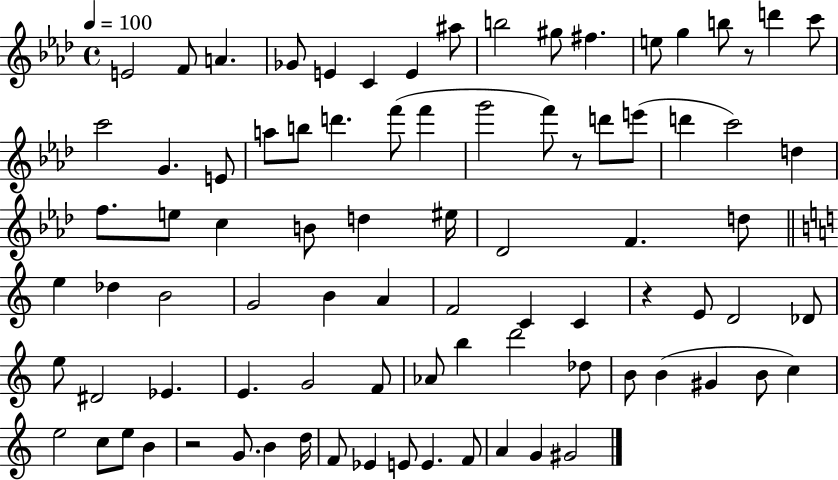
{
  \clef treble
  \time 4/4
  \defaultTimeSignature
  \key aes \major
  \tempo 4 = 100
  e'2 f'8 a'4. | ges'8 e'4 c'4 e'4 ais''8 | b''2 gis''8 fis''4. | e''8 g''4 b''8 r8 d'''4 c'''8 | \break c'''2 g'4. e'8 | a''8 b''8 d'''4. f'''8( f'''4 | g'''2 f'''8) r8 d'''8 e'''8( | d'''4 c'''2) d''4 | \break f''8. e''8 c''4 b'8 d''4 eis''16 | des'2 f'4. d''8 | \bar "||" \break \key c \major e''4 des''4 b'2 | g'2 b'4 a'4 | f'2 c'4 c'4 | r4 e'8 d'2 des'8 | \break e''8 dis'2 ees'4. | e'4. g'2 f'8 | aes'8 b''4 d'''2 des''8 | b'8 b'4( gis'4 b'8 c''4) | \break e''2 c''8 e''8 b'4 | r2 g'8. b'4 d''16 | f'8 ees'4 e'8 e'4. f'8 | a'4 g'4 gis'2 | \break \bar "|."
}